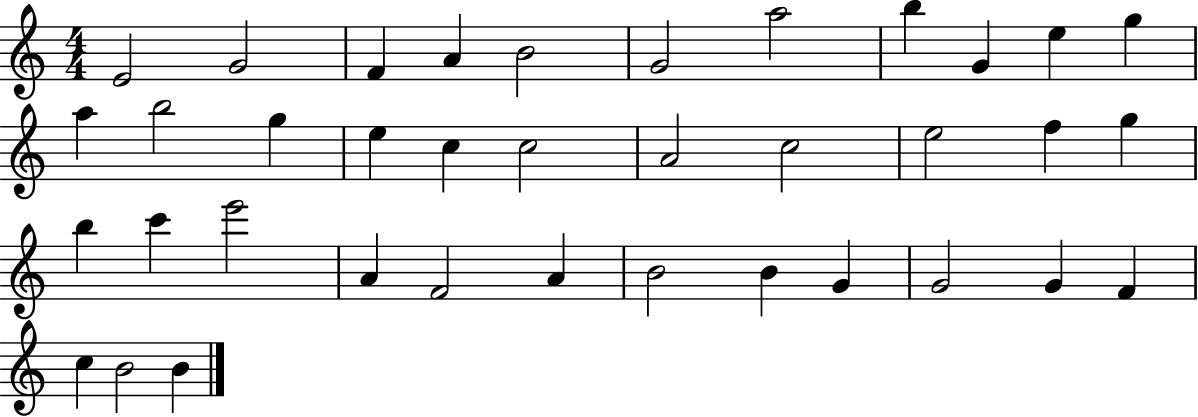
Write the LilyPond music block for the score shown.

{
  \clef treble
  \numericTimeSignature
  \time 4/4
  \key c \major
  e'2 g'2 | f'4 a'4 b'2 | g'2 a''2 | b''4 g'4 e''4 g''4 | \break a''4 b''2 g''4 | e''4 c''4 c''2 | a'2 c''2 | e''2 f''4 g''4 | \break b''4 c'''4 e'''2 | a'4 f'2 a'4 | b'2 b'4 g'4 | g'2 g'4 f'4 | \break c''4 b'2 b'4 | \bar "|."
}